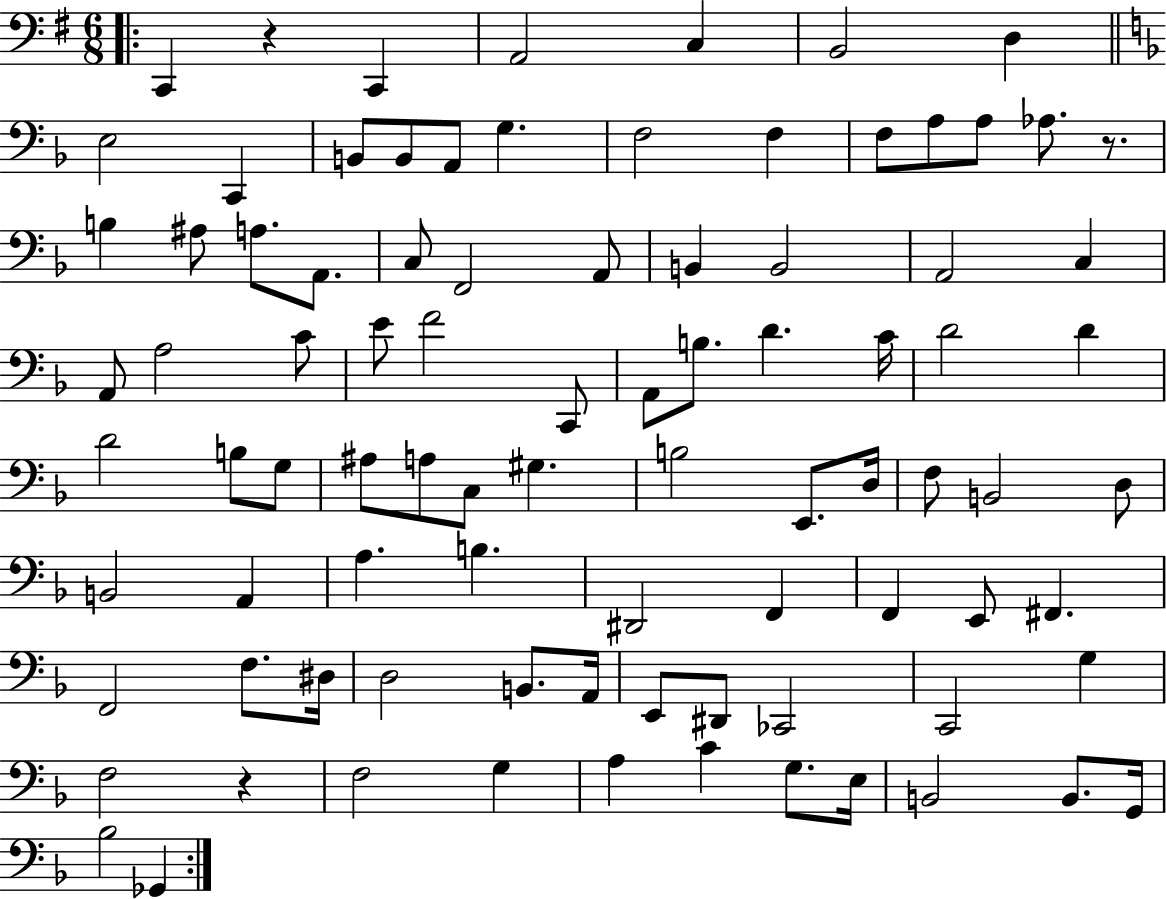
C2/q R/q C2/q A2/h C3/q B2/h D3/q E3/h C2/q B2/e B2/e A2/e G3/q. F3/h F3/q F3/e A3/e A3/e Ab3/e. R/e. B3/q A#3/e A3/e. A2/e. C3/e F2/h A2/e B2/q B2/h A2/h C3/q A2/e A3/h C4/e E4/e F4/h C2/e A2/e B3/e. D4/q. C4/s D4/h D4/q D4/h B3/e G3/e A#3/e A3/e C3/e G#3/q. B3/h E2/e. D3/s F3/e B2/h D3/e B2/h A2/q A3/q. B3/q. D#2/h F2/q F2/q E2/e F#2/q. F2/h F3/e. D#3/s D3/h B2/e. A2/s E2/e D#2/e Cb2/h C2/h G3/q F3/h R/q F3/h G3/q A3/q C4/q G3/e. E3/s B2/h B2/e. G2/s Bb3/h Gb2/q